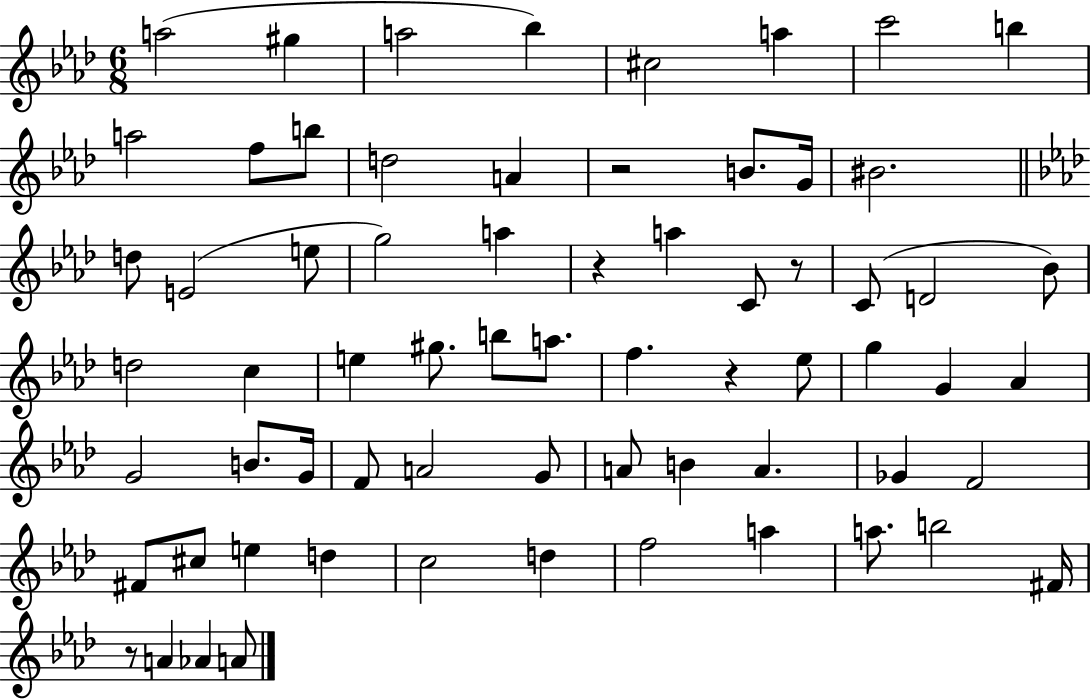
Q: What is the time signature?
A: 6/8